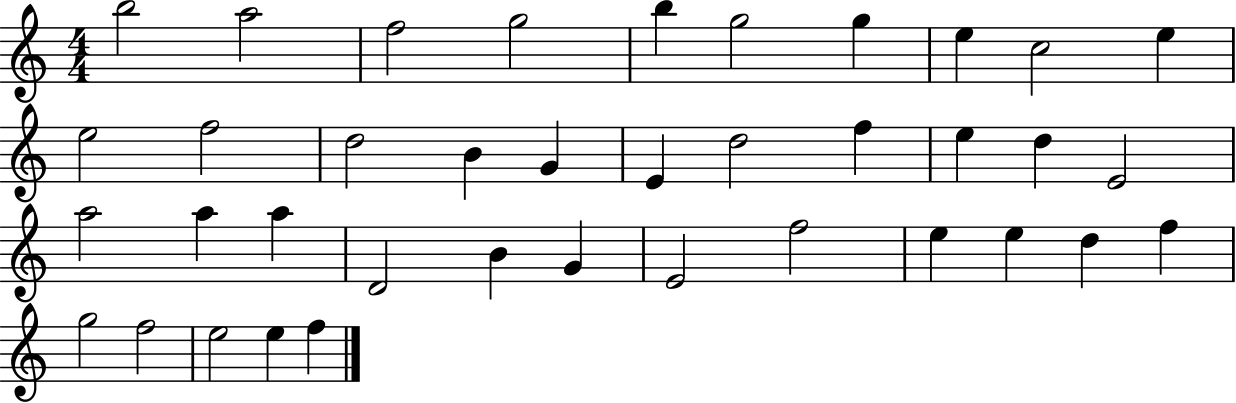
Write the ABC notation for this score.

X:1
T:
M:4/4
L:1/8
K:C
b4 a4 | f4 g4 | b2 g4 g2 | e2 c4 e2 |
e4 f4 | d4 B2 G2 | E2 d4 f2 | e2 d2 E4 |
a4 a2 a2 | D4 B2 G2 | E4 f4 | e2 e2 d2 f2 |
g4 f4 | e4 e2 f2 |]